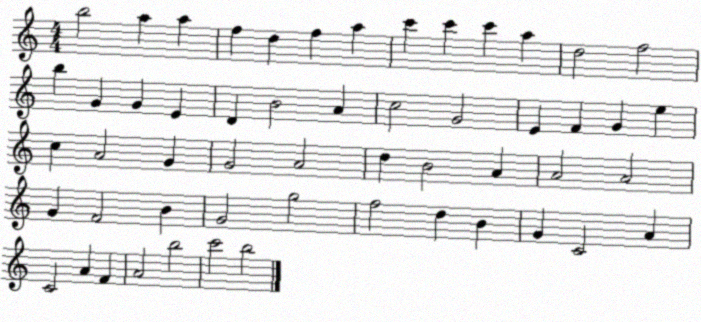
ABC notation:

X:1
T:
M:4/4
L:1/8
K:C
b4 a2 a2 | f2 d2 f2 a2 | c'2 c'2 c'2 a2 | d4 f4 |
b2 G2 G2 E2 | D2 B4 A2 | c4 G4 | E2 F2 G2 e2 |
c2 A4 G2 | G4 A4 | d2 B4 A2 | A4 A4 |
G2 F4 B2 | G4 g4 | f4 d2 B2 | G2 C4 A2 |
C4 A2 F2 | A4 b4 | c'4 b4 |]